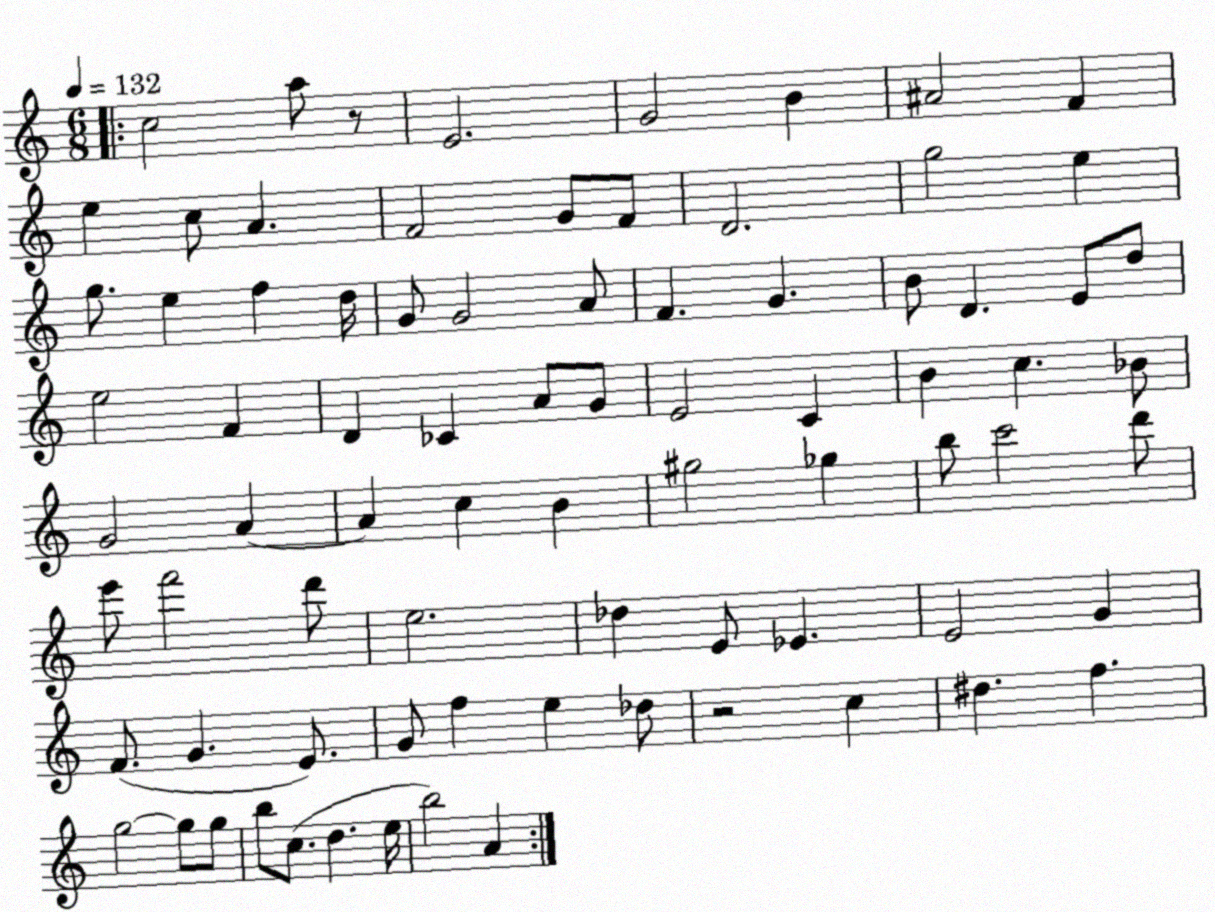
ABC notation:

X:1
T:
M:6/8
L:1/8
Q:1/4=132
K:C
|: c4 a z | E6 | G4 B2 | ^A4 F2 |
e2 c A3 | F4 G F | D6 | g4 e2 |
g3/2 e2 f2 d/2 | G G4 A | F3 G3 | B D3 E d |
e4 F2 | D2 _C2 A G | E4 C2 | B2 c3 _B |
G4 A2- | A2 c2 B2 | ^g4 _g2 | b c'4 d' |
e' f'4 d' | e6 | _d2 E _E3 | E4 G2 |
(F3/2 G3 E3/2) | G f2 e2 _d | z4 c2 | ^d3 f3 |
g4- g g | b (c3/2 d3 e/2 | b4) A2 :|